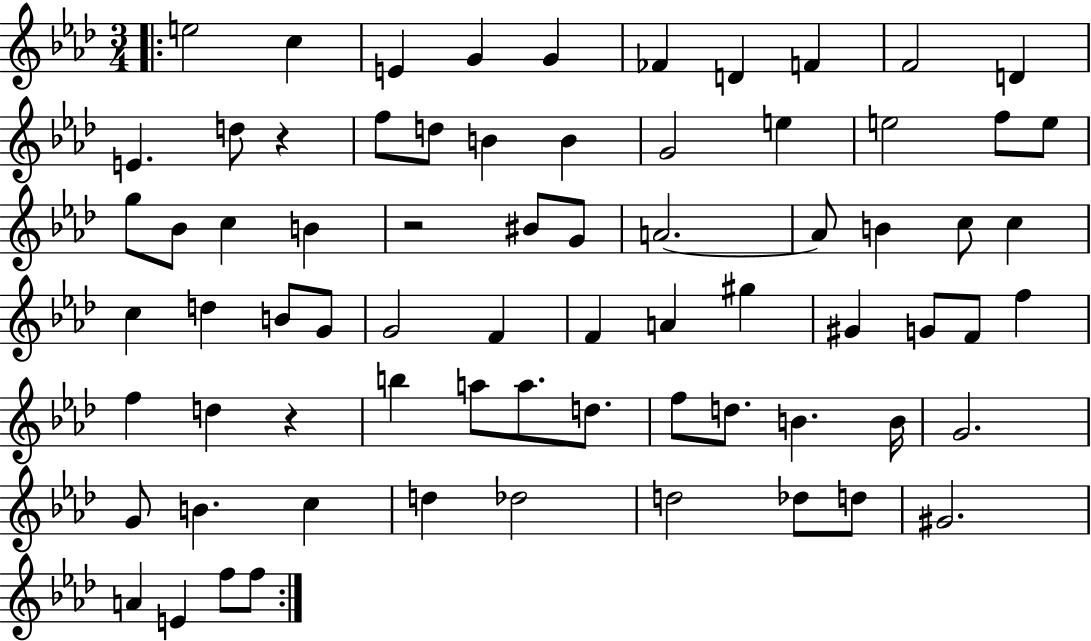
X:1
T:
M:3/4
L:1/8
K:Ab
|: =e4 c2 | =E2 G2 G2 | _F2 =D2 =F2 | F4 =D2 |
=E3 =d z2 | f =d =B2 =B2 | G4 =e2 | =e4 f =e |
g B c2 =B2 | z4 ^B G | =A6- | =A =B2 c c2 |
c2 =d2 =B G | G4 F2 | F2 =A2 ^g2 | ^G2 =G F f2 |
f2 =d2 z2 | =b2 =a =a3/2 =d3/2 | f =d3/2 =B3 =B/2 | G6 |
G =B3 c2 | =d2 _d4 | =d4 _d =d | ^G6 |
=A2 =E2 f f :|